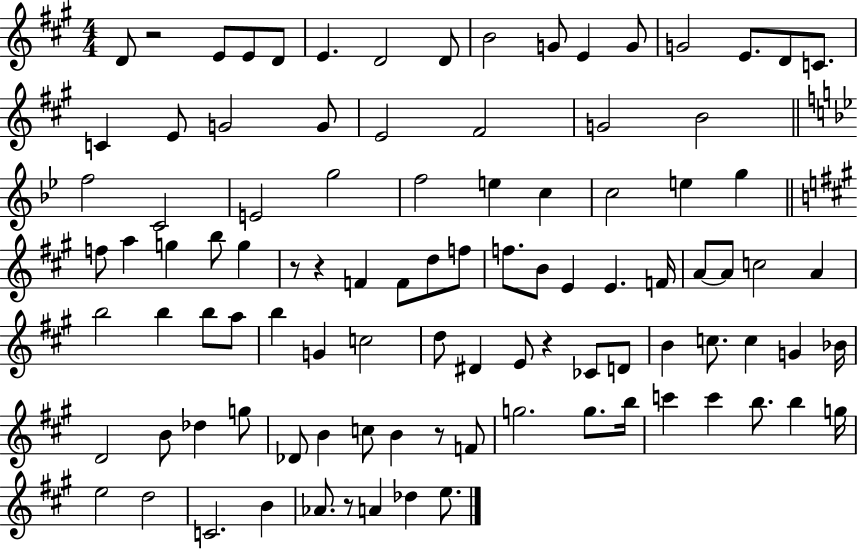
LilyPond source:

{
  \clef treble
  \numericTimeSignature
  \time 4/4
  \key a \major
  d'8 r2 e'8 e'8 d'8 | e'4. d'2 d'8 | b'2 g'8 e'4 g'8 | g'2 e'8. d'8 c'8. | \break c'4 e'8 g'2 g'8 | e'2 fis'2 | g'2 b'2 | \bar "||" \break \key g \minor f''2 c'2 | e'2 g''2 | f''2 e''4 c''4 | c''2 e''4 g''4 | \break \bar "||" \break \key a \major f''8 a''4 g''4 b''8 g''4 | r8 r4 f'4 f'8 d''8 f''8 | f''8. b'8 e'4 e'4. f'16 | a'8~ a'8 c''2 a'4 | \break b''2 b''4 b''8 a''8 | b''4 g'4 c''2 | d''8 dis'4 e'8 r4 ces'8 d'8 | b'4 c''8. c''4 g'4 bes'16 | \break d'2 b'8 des''4 g''8 | des'8 b'4 c''8 b'4 r8 f'8 | g''2. g''8. b''16 | c'''4 c'''4 b''8. b''4 g''16 | \break e''2 d''2 | c'2. b'4 | aes'8. r8 a'4 des''4 e''8. | \bar "|."
}